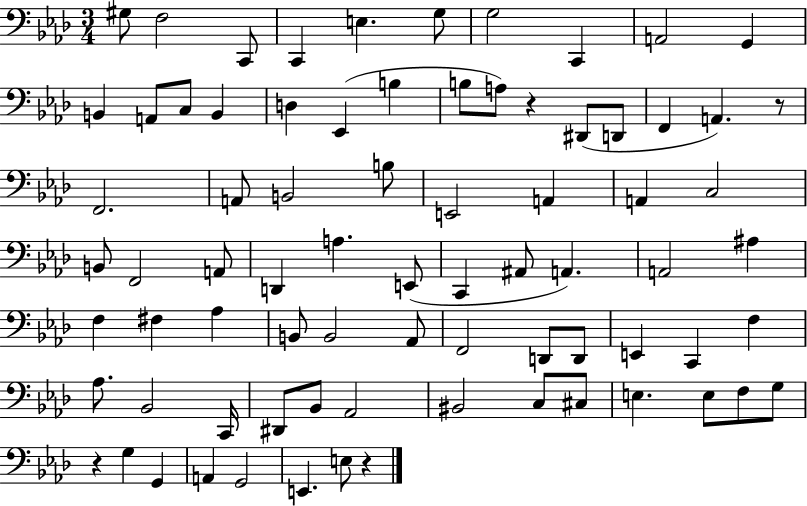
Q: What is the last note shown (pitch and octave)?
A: E3